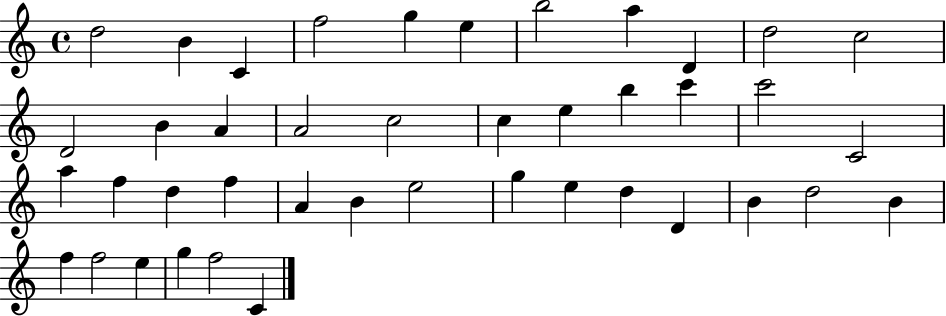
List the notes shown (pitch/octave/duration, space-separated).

D5/h B4/q C4/q F5/h G5/q E5/q B5/h A5/q D4/q D5/h C5/h D4/h B4/q A4/q A4/h C5/h C5/q E5/q B5/q C6/q C6/h C4/h A5/q F5/q D5/q F5/q A4/q B4/q E5/h G5/q E5/q D5/q D4/q B4/q D5/h B4/q F5/q F5/h E5/q G5/q F5/h C4/q